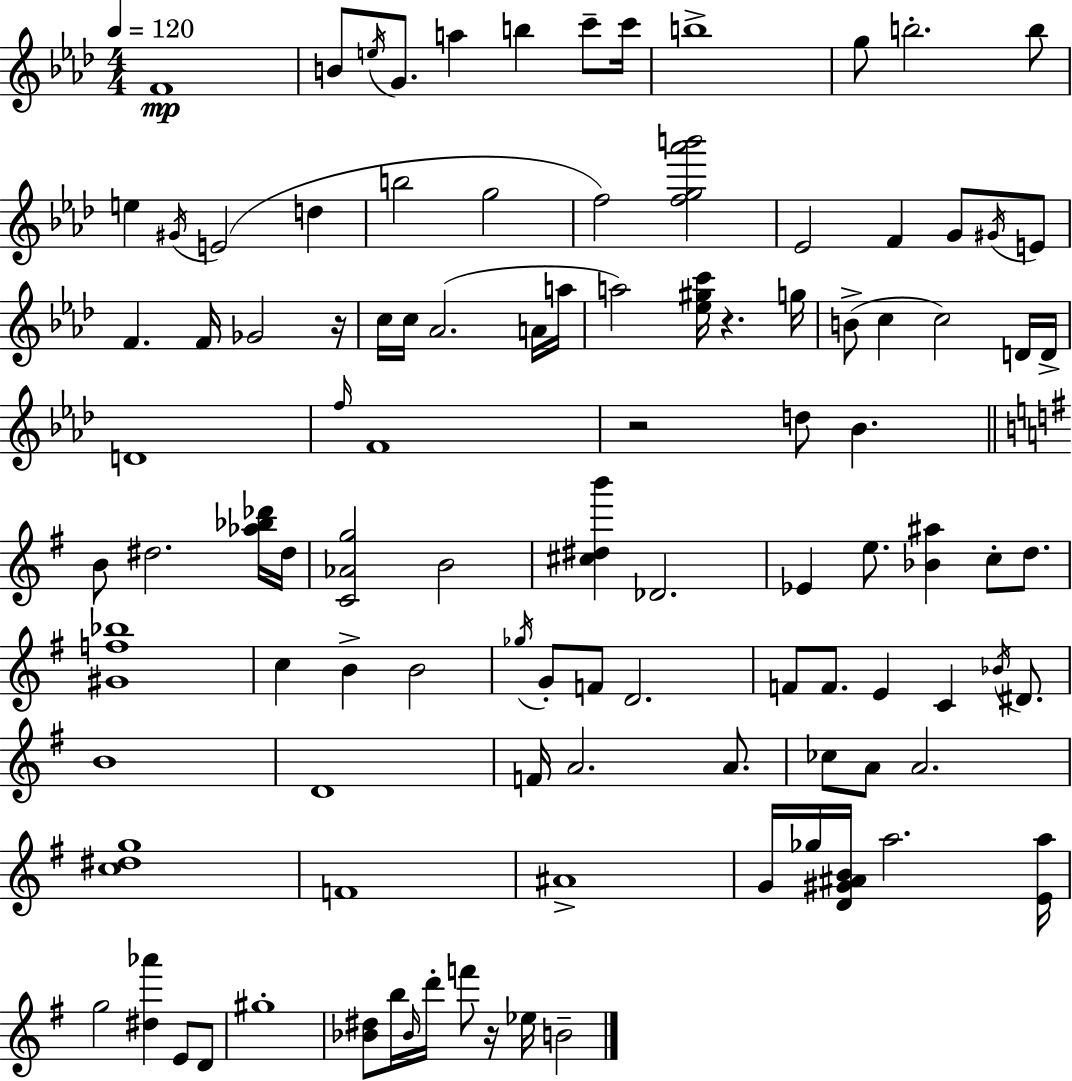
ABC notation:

X:1
T:
M:4/4
L:1/8
Q:1/4=120
K:Fm
!mp!F8 | =B {/=e/2} G3/2 =a2 =b2 !tenuto!c' c'/2 | !accent!=b8 | g .=b6 =b |
=e2 {/^G/2} (=E4 =d2 | =b4 g4 | f4) [fga'=b']4 | E4 F2 G {/^G/2} =E |
F3 F/2 _G4 z/2 | c/2 c/2 (A6 =A/2 =a/2 | =a4) [e^gc']/2 z3 =g/2 | (!accent!=B c2 c4) =D/2 !accent!=D/2 |
=D8 | {f/2} F8 | z4 =d B3 ||
K:G
B ^d6 [_a_b_d']/2 ^d/2 | [C_Ag]4 B4 | [^c^db']2 _D6 | _E2 =e3/2 [_B^a]2 .c d3/2 |
[^G=f_b]8 | c2 !accent!B2 B4 | {/_g/2} .=G =F D6 | =F =F3/2 E2 C2 {/_B/2} ^D3/2 |
B8 | D8 | =F/2 A6 A3/2 | _c A A6 |
[c^dg]8 | =F8 | !accent!^A8 | G/2 _g/2 [D^G^AB]/2 =a6 [E=a]/2 |
g4 [^d_a']2 E =D | .^g8 | [_B^d] =b/2 {_B/2} .=d'/2 =f' z/2 _e/2 !tenuto!=B4 |]